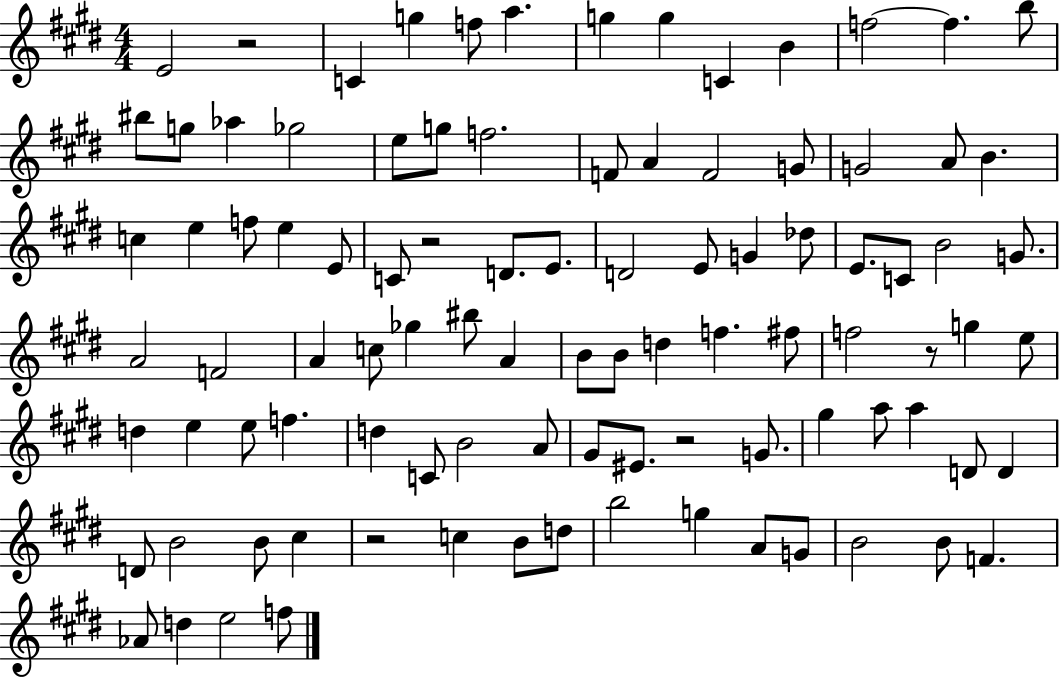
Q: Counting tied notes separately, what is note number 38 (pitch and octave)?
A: Db5